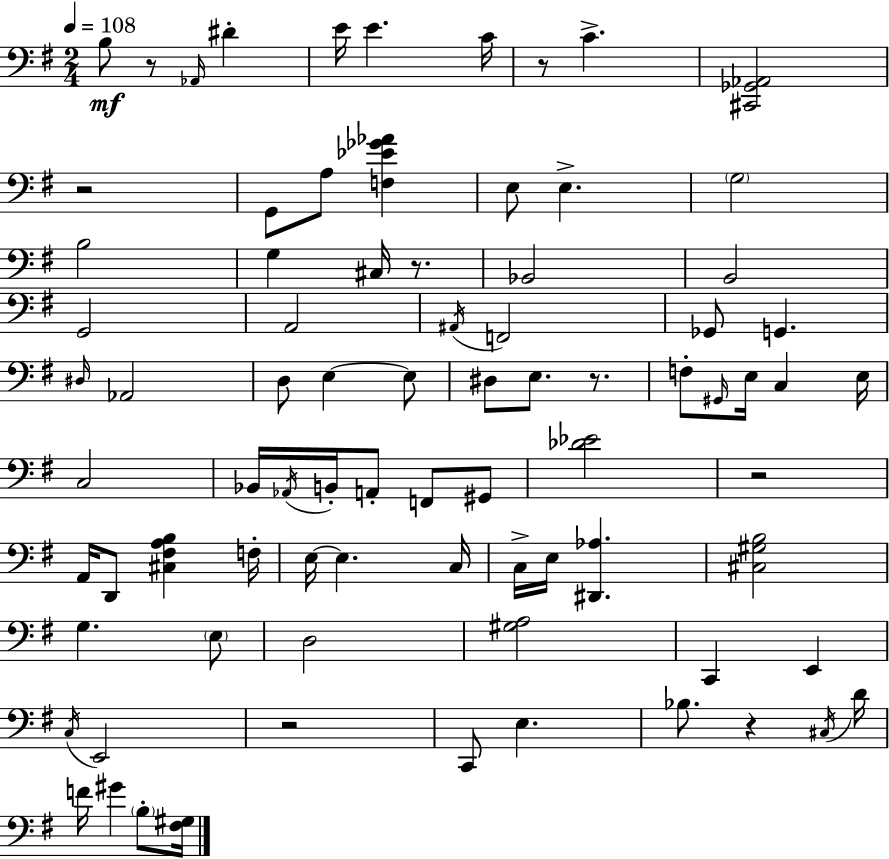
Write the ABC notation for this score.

X:1
T:
M:2/4
L:1/8
Q:1/4=108
K:G clef=bass
!mf!B, z {_A,,/2} .^D2 | E/2 E3 C/2 | z !accent!C3 | [^C,,_G,,_A,,]4 |
z4 | G,, A, [=F,_E_G_A]2 | E, !accent!E,3 | G,4 |
B,4 | G,2 ^C,/2 z3/2 | _B,,4 | B,,4 |
G,,4 | A,,4 | {/^A,,/2} =F,,4 | _G,, =G,,3 |
{^D,/2} _A,,4 | D, E,2- E, | ^D, E,3/2 z3/2 | .=F, {^G,,/2} E,/2 C,2 E,/2 |
C,4 | _B,,/2 {/_A,,/2} .=B,,/2 .=A,, =F,, ^G,, | [_D_E]4 | z4 |
A,,/2 D,, [^C,F,A,B,]2 .=F,/2 | E,/2- E,3 C,/2 | !accent!C,/2 E,/2 [^D,,_A,]3 | [^C,^G,B,]4 |
G,3 E, | D,4 | [^G,A,]4 | C,,2 E,,2 |
{/C,/2} E,,4 | z4 | C,, E,3 | _B,3/2 z2 {/^C,/2} D/2 |
=F/2 ^G2 .B, [^F,^G,]/2 |]